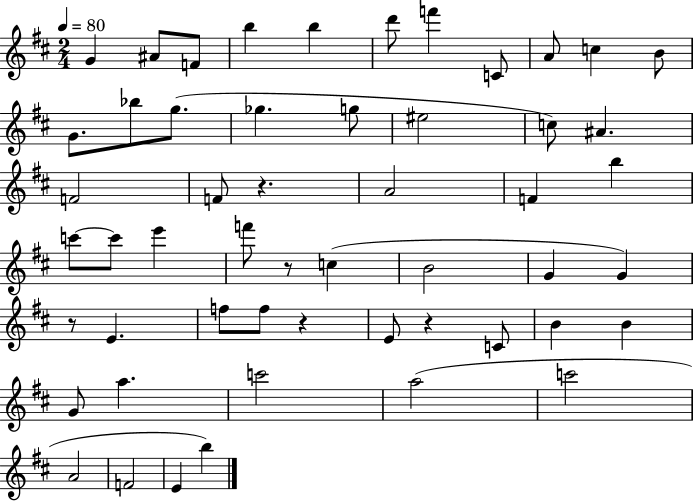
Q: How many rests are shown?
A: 5